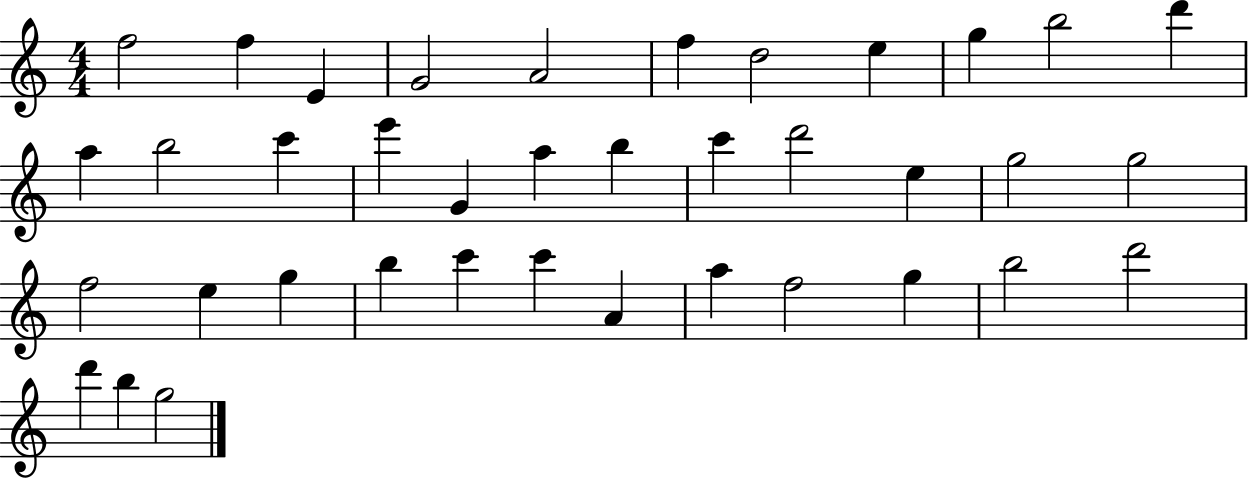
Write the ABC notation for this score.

X:1
T:
M:4/4
L:1/8
K:C
f4 f2 E2 | G4 A4 | f2 d4 e2 | g2 b4 d'2 |
a2 b4 c'2 | e'2 G2 a2 b2 | c'2 d'4 e2 | g4 g4 |
f4 e2 g2 | b2 c'2 c'2 A2 | a2 f4 g2 | b4 d'4 |
d'2 b2 g4 |]